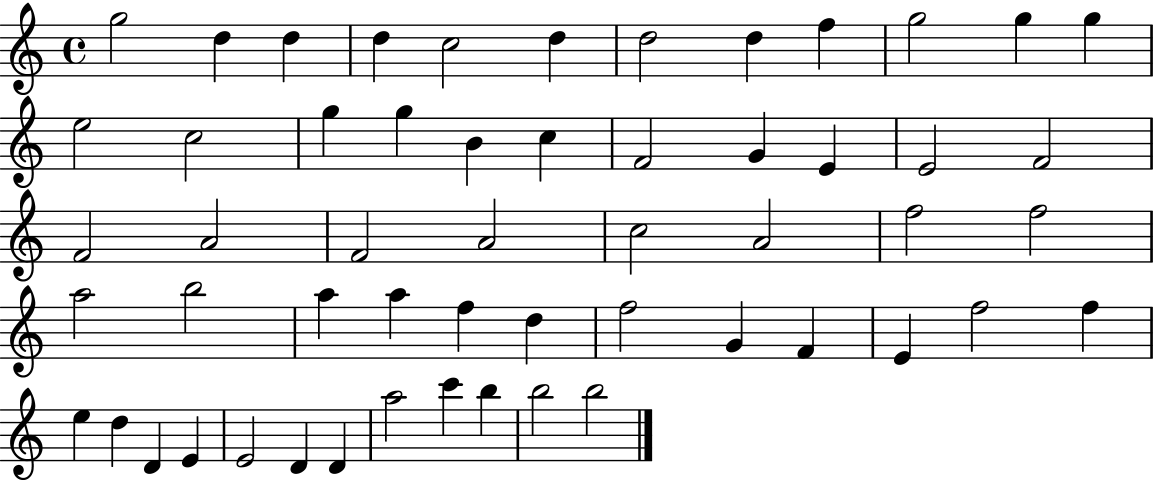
X:1
T:
M:C
L:1/8
K:C
g4 d2 d2 | d2 c4 d2 | d4 d2 f2 | g4 g2 g2 |
e4 c4 | g2 g2 B2 c2 | F4 G2 E2 | E4 F4 |
F4 A4 | F4 A4 | c4 A4 | f4 f4 |
a4 b4 | a2 a2 f2 d2 | f4 G2 F2 | E2 f4 f2 |
e2 d2 D2 E2 | E4 D2 D2 | a4 c'2 b2 | b4 b4 |]